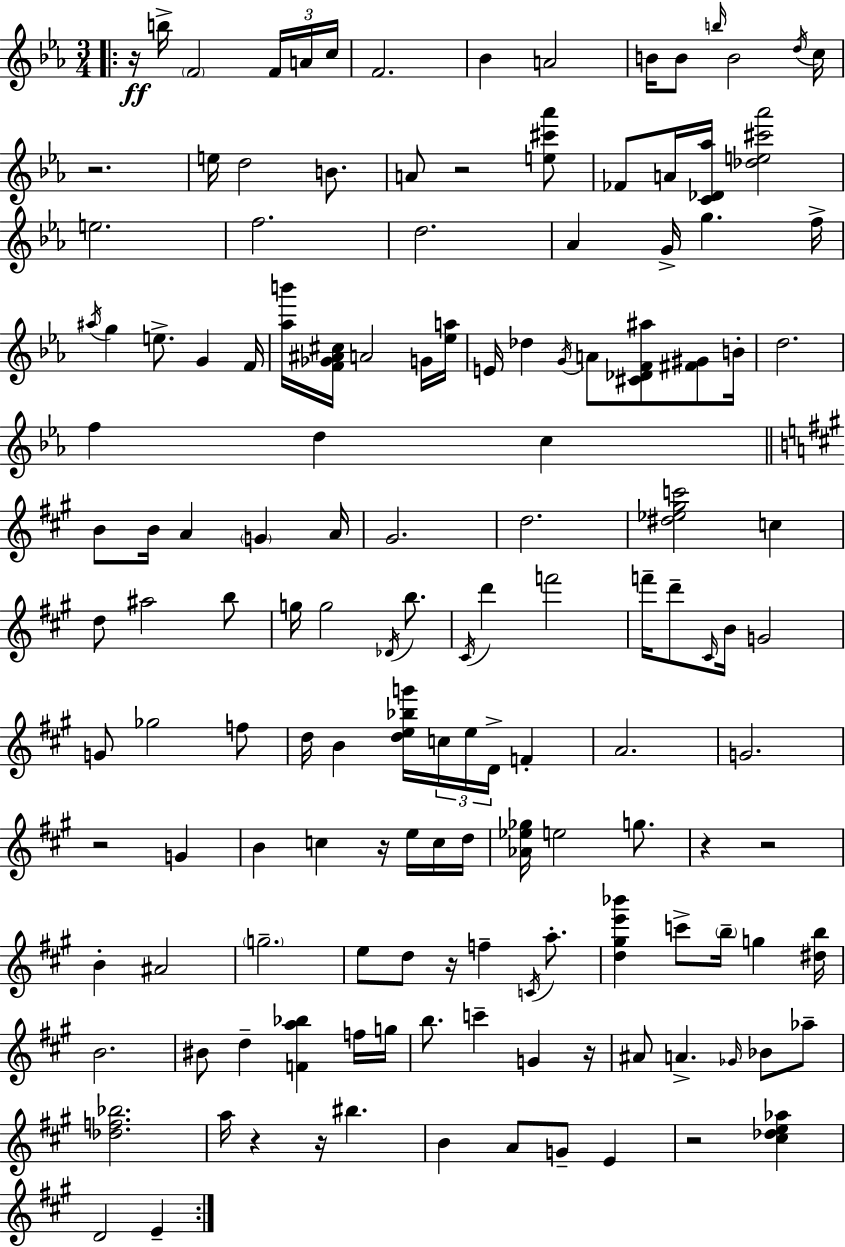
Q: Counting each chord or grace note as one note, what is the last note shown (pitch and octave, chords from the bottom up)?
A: E4